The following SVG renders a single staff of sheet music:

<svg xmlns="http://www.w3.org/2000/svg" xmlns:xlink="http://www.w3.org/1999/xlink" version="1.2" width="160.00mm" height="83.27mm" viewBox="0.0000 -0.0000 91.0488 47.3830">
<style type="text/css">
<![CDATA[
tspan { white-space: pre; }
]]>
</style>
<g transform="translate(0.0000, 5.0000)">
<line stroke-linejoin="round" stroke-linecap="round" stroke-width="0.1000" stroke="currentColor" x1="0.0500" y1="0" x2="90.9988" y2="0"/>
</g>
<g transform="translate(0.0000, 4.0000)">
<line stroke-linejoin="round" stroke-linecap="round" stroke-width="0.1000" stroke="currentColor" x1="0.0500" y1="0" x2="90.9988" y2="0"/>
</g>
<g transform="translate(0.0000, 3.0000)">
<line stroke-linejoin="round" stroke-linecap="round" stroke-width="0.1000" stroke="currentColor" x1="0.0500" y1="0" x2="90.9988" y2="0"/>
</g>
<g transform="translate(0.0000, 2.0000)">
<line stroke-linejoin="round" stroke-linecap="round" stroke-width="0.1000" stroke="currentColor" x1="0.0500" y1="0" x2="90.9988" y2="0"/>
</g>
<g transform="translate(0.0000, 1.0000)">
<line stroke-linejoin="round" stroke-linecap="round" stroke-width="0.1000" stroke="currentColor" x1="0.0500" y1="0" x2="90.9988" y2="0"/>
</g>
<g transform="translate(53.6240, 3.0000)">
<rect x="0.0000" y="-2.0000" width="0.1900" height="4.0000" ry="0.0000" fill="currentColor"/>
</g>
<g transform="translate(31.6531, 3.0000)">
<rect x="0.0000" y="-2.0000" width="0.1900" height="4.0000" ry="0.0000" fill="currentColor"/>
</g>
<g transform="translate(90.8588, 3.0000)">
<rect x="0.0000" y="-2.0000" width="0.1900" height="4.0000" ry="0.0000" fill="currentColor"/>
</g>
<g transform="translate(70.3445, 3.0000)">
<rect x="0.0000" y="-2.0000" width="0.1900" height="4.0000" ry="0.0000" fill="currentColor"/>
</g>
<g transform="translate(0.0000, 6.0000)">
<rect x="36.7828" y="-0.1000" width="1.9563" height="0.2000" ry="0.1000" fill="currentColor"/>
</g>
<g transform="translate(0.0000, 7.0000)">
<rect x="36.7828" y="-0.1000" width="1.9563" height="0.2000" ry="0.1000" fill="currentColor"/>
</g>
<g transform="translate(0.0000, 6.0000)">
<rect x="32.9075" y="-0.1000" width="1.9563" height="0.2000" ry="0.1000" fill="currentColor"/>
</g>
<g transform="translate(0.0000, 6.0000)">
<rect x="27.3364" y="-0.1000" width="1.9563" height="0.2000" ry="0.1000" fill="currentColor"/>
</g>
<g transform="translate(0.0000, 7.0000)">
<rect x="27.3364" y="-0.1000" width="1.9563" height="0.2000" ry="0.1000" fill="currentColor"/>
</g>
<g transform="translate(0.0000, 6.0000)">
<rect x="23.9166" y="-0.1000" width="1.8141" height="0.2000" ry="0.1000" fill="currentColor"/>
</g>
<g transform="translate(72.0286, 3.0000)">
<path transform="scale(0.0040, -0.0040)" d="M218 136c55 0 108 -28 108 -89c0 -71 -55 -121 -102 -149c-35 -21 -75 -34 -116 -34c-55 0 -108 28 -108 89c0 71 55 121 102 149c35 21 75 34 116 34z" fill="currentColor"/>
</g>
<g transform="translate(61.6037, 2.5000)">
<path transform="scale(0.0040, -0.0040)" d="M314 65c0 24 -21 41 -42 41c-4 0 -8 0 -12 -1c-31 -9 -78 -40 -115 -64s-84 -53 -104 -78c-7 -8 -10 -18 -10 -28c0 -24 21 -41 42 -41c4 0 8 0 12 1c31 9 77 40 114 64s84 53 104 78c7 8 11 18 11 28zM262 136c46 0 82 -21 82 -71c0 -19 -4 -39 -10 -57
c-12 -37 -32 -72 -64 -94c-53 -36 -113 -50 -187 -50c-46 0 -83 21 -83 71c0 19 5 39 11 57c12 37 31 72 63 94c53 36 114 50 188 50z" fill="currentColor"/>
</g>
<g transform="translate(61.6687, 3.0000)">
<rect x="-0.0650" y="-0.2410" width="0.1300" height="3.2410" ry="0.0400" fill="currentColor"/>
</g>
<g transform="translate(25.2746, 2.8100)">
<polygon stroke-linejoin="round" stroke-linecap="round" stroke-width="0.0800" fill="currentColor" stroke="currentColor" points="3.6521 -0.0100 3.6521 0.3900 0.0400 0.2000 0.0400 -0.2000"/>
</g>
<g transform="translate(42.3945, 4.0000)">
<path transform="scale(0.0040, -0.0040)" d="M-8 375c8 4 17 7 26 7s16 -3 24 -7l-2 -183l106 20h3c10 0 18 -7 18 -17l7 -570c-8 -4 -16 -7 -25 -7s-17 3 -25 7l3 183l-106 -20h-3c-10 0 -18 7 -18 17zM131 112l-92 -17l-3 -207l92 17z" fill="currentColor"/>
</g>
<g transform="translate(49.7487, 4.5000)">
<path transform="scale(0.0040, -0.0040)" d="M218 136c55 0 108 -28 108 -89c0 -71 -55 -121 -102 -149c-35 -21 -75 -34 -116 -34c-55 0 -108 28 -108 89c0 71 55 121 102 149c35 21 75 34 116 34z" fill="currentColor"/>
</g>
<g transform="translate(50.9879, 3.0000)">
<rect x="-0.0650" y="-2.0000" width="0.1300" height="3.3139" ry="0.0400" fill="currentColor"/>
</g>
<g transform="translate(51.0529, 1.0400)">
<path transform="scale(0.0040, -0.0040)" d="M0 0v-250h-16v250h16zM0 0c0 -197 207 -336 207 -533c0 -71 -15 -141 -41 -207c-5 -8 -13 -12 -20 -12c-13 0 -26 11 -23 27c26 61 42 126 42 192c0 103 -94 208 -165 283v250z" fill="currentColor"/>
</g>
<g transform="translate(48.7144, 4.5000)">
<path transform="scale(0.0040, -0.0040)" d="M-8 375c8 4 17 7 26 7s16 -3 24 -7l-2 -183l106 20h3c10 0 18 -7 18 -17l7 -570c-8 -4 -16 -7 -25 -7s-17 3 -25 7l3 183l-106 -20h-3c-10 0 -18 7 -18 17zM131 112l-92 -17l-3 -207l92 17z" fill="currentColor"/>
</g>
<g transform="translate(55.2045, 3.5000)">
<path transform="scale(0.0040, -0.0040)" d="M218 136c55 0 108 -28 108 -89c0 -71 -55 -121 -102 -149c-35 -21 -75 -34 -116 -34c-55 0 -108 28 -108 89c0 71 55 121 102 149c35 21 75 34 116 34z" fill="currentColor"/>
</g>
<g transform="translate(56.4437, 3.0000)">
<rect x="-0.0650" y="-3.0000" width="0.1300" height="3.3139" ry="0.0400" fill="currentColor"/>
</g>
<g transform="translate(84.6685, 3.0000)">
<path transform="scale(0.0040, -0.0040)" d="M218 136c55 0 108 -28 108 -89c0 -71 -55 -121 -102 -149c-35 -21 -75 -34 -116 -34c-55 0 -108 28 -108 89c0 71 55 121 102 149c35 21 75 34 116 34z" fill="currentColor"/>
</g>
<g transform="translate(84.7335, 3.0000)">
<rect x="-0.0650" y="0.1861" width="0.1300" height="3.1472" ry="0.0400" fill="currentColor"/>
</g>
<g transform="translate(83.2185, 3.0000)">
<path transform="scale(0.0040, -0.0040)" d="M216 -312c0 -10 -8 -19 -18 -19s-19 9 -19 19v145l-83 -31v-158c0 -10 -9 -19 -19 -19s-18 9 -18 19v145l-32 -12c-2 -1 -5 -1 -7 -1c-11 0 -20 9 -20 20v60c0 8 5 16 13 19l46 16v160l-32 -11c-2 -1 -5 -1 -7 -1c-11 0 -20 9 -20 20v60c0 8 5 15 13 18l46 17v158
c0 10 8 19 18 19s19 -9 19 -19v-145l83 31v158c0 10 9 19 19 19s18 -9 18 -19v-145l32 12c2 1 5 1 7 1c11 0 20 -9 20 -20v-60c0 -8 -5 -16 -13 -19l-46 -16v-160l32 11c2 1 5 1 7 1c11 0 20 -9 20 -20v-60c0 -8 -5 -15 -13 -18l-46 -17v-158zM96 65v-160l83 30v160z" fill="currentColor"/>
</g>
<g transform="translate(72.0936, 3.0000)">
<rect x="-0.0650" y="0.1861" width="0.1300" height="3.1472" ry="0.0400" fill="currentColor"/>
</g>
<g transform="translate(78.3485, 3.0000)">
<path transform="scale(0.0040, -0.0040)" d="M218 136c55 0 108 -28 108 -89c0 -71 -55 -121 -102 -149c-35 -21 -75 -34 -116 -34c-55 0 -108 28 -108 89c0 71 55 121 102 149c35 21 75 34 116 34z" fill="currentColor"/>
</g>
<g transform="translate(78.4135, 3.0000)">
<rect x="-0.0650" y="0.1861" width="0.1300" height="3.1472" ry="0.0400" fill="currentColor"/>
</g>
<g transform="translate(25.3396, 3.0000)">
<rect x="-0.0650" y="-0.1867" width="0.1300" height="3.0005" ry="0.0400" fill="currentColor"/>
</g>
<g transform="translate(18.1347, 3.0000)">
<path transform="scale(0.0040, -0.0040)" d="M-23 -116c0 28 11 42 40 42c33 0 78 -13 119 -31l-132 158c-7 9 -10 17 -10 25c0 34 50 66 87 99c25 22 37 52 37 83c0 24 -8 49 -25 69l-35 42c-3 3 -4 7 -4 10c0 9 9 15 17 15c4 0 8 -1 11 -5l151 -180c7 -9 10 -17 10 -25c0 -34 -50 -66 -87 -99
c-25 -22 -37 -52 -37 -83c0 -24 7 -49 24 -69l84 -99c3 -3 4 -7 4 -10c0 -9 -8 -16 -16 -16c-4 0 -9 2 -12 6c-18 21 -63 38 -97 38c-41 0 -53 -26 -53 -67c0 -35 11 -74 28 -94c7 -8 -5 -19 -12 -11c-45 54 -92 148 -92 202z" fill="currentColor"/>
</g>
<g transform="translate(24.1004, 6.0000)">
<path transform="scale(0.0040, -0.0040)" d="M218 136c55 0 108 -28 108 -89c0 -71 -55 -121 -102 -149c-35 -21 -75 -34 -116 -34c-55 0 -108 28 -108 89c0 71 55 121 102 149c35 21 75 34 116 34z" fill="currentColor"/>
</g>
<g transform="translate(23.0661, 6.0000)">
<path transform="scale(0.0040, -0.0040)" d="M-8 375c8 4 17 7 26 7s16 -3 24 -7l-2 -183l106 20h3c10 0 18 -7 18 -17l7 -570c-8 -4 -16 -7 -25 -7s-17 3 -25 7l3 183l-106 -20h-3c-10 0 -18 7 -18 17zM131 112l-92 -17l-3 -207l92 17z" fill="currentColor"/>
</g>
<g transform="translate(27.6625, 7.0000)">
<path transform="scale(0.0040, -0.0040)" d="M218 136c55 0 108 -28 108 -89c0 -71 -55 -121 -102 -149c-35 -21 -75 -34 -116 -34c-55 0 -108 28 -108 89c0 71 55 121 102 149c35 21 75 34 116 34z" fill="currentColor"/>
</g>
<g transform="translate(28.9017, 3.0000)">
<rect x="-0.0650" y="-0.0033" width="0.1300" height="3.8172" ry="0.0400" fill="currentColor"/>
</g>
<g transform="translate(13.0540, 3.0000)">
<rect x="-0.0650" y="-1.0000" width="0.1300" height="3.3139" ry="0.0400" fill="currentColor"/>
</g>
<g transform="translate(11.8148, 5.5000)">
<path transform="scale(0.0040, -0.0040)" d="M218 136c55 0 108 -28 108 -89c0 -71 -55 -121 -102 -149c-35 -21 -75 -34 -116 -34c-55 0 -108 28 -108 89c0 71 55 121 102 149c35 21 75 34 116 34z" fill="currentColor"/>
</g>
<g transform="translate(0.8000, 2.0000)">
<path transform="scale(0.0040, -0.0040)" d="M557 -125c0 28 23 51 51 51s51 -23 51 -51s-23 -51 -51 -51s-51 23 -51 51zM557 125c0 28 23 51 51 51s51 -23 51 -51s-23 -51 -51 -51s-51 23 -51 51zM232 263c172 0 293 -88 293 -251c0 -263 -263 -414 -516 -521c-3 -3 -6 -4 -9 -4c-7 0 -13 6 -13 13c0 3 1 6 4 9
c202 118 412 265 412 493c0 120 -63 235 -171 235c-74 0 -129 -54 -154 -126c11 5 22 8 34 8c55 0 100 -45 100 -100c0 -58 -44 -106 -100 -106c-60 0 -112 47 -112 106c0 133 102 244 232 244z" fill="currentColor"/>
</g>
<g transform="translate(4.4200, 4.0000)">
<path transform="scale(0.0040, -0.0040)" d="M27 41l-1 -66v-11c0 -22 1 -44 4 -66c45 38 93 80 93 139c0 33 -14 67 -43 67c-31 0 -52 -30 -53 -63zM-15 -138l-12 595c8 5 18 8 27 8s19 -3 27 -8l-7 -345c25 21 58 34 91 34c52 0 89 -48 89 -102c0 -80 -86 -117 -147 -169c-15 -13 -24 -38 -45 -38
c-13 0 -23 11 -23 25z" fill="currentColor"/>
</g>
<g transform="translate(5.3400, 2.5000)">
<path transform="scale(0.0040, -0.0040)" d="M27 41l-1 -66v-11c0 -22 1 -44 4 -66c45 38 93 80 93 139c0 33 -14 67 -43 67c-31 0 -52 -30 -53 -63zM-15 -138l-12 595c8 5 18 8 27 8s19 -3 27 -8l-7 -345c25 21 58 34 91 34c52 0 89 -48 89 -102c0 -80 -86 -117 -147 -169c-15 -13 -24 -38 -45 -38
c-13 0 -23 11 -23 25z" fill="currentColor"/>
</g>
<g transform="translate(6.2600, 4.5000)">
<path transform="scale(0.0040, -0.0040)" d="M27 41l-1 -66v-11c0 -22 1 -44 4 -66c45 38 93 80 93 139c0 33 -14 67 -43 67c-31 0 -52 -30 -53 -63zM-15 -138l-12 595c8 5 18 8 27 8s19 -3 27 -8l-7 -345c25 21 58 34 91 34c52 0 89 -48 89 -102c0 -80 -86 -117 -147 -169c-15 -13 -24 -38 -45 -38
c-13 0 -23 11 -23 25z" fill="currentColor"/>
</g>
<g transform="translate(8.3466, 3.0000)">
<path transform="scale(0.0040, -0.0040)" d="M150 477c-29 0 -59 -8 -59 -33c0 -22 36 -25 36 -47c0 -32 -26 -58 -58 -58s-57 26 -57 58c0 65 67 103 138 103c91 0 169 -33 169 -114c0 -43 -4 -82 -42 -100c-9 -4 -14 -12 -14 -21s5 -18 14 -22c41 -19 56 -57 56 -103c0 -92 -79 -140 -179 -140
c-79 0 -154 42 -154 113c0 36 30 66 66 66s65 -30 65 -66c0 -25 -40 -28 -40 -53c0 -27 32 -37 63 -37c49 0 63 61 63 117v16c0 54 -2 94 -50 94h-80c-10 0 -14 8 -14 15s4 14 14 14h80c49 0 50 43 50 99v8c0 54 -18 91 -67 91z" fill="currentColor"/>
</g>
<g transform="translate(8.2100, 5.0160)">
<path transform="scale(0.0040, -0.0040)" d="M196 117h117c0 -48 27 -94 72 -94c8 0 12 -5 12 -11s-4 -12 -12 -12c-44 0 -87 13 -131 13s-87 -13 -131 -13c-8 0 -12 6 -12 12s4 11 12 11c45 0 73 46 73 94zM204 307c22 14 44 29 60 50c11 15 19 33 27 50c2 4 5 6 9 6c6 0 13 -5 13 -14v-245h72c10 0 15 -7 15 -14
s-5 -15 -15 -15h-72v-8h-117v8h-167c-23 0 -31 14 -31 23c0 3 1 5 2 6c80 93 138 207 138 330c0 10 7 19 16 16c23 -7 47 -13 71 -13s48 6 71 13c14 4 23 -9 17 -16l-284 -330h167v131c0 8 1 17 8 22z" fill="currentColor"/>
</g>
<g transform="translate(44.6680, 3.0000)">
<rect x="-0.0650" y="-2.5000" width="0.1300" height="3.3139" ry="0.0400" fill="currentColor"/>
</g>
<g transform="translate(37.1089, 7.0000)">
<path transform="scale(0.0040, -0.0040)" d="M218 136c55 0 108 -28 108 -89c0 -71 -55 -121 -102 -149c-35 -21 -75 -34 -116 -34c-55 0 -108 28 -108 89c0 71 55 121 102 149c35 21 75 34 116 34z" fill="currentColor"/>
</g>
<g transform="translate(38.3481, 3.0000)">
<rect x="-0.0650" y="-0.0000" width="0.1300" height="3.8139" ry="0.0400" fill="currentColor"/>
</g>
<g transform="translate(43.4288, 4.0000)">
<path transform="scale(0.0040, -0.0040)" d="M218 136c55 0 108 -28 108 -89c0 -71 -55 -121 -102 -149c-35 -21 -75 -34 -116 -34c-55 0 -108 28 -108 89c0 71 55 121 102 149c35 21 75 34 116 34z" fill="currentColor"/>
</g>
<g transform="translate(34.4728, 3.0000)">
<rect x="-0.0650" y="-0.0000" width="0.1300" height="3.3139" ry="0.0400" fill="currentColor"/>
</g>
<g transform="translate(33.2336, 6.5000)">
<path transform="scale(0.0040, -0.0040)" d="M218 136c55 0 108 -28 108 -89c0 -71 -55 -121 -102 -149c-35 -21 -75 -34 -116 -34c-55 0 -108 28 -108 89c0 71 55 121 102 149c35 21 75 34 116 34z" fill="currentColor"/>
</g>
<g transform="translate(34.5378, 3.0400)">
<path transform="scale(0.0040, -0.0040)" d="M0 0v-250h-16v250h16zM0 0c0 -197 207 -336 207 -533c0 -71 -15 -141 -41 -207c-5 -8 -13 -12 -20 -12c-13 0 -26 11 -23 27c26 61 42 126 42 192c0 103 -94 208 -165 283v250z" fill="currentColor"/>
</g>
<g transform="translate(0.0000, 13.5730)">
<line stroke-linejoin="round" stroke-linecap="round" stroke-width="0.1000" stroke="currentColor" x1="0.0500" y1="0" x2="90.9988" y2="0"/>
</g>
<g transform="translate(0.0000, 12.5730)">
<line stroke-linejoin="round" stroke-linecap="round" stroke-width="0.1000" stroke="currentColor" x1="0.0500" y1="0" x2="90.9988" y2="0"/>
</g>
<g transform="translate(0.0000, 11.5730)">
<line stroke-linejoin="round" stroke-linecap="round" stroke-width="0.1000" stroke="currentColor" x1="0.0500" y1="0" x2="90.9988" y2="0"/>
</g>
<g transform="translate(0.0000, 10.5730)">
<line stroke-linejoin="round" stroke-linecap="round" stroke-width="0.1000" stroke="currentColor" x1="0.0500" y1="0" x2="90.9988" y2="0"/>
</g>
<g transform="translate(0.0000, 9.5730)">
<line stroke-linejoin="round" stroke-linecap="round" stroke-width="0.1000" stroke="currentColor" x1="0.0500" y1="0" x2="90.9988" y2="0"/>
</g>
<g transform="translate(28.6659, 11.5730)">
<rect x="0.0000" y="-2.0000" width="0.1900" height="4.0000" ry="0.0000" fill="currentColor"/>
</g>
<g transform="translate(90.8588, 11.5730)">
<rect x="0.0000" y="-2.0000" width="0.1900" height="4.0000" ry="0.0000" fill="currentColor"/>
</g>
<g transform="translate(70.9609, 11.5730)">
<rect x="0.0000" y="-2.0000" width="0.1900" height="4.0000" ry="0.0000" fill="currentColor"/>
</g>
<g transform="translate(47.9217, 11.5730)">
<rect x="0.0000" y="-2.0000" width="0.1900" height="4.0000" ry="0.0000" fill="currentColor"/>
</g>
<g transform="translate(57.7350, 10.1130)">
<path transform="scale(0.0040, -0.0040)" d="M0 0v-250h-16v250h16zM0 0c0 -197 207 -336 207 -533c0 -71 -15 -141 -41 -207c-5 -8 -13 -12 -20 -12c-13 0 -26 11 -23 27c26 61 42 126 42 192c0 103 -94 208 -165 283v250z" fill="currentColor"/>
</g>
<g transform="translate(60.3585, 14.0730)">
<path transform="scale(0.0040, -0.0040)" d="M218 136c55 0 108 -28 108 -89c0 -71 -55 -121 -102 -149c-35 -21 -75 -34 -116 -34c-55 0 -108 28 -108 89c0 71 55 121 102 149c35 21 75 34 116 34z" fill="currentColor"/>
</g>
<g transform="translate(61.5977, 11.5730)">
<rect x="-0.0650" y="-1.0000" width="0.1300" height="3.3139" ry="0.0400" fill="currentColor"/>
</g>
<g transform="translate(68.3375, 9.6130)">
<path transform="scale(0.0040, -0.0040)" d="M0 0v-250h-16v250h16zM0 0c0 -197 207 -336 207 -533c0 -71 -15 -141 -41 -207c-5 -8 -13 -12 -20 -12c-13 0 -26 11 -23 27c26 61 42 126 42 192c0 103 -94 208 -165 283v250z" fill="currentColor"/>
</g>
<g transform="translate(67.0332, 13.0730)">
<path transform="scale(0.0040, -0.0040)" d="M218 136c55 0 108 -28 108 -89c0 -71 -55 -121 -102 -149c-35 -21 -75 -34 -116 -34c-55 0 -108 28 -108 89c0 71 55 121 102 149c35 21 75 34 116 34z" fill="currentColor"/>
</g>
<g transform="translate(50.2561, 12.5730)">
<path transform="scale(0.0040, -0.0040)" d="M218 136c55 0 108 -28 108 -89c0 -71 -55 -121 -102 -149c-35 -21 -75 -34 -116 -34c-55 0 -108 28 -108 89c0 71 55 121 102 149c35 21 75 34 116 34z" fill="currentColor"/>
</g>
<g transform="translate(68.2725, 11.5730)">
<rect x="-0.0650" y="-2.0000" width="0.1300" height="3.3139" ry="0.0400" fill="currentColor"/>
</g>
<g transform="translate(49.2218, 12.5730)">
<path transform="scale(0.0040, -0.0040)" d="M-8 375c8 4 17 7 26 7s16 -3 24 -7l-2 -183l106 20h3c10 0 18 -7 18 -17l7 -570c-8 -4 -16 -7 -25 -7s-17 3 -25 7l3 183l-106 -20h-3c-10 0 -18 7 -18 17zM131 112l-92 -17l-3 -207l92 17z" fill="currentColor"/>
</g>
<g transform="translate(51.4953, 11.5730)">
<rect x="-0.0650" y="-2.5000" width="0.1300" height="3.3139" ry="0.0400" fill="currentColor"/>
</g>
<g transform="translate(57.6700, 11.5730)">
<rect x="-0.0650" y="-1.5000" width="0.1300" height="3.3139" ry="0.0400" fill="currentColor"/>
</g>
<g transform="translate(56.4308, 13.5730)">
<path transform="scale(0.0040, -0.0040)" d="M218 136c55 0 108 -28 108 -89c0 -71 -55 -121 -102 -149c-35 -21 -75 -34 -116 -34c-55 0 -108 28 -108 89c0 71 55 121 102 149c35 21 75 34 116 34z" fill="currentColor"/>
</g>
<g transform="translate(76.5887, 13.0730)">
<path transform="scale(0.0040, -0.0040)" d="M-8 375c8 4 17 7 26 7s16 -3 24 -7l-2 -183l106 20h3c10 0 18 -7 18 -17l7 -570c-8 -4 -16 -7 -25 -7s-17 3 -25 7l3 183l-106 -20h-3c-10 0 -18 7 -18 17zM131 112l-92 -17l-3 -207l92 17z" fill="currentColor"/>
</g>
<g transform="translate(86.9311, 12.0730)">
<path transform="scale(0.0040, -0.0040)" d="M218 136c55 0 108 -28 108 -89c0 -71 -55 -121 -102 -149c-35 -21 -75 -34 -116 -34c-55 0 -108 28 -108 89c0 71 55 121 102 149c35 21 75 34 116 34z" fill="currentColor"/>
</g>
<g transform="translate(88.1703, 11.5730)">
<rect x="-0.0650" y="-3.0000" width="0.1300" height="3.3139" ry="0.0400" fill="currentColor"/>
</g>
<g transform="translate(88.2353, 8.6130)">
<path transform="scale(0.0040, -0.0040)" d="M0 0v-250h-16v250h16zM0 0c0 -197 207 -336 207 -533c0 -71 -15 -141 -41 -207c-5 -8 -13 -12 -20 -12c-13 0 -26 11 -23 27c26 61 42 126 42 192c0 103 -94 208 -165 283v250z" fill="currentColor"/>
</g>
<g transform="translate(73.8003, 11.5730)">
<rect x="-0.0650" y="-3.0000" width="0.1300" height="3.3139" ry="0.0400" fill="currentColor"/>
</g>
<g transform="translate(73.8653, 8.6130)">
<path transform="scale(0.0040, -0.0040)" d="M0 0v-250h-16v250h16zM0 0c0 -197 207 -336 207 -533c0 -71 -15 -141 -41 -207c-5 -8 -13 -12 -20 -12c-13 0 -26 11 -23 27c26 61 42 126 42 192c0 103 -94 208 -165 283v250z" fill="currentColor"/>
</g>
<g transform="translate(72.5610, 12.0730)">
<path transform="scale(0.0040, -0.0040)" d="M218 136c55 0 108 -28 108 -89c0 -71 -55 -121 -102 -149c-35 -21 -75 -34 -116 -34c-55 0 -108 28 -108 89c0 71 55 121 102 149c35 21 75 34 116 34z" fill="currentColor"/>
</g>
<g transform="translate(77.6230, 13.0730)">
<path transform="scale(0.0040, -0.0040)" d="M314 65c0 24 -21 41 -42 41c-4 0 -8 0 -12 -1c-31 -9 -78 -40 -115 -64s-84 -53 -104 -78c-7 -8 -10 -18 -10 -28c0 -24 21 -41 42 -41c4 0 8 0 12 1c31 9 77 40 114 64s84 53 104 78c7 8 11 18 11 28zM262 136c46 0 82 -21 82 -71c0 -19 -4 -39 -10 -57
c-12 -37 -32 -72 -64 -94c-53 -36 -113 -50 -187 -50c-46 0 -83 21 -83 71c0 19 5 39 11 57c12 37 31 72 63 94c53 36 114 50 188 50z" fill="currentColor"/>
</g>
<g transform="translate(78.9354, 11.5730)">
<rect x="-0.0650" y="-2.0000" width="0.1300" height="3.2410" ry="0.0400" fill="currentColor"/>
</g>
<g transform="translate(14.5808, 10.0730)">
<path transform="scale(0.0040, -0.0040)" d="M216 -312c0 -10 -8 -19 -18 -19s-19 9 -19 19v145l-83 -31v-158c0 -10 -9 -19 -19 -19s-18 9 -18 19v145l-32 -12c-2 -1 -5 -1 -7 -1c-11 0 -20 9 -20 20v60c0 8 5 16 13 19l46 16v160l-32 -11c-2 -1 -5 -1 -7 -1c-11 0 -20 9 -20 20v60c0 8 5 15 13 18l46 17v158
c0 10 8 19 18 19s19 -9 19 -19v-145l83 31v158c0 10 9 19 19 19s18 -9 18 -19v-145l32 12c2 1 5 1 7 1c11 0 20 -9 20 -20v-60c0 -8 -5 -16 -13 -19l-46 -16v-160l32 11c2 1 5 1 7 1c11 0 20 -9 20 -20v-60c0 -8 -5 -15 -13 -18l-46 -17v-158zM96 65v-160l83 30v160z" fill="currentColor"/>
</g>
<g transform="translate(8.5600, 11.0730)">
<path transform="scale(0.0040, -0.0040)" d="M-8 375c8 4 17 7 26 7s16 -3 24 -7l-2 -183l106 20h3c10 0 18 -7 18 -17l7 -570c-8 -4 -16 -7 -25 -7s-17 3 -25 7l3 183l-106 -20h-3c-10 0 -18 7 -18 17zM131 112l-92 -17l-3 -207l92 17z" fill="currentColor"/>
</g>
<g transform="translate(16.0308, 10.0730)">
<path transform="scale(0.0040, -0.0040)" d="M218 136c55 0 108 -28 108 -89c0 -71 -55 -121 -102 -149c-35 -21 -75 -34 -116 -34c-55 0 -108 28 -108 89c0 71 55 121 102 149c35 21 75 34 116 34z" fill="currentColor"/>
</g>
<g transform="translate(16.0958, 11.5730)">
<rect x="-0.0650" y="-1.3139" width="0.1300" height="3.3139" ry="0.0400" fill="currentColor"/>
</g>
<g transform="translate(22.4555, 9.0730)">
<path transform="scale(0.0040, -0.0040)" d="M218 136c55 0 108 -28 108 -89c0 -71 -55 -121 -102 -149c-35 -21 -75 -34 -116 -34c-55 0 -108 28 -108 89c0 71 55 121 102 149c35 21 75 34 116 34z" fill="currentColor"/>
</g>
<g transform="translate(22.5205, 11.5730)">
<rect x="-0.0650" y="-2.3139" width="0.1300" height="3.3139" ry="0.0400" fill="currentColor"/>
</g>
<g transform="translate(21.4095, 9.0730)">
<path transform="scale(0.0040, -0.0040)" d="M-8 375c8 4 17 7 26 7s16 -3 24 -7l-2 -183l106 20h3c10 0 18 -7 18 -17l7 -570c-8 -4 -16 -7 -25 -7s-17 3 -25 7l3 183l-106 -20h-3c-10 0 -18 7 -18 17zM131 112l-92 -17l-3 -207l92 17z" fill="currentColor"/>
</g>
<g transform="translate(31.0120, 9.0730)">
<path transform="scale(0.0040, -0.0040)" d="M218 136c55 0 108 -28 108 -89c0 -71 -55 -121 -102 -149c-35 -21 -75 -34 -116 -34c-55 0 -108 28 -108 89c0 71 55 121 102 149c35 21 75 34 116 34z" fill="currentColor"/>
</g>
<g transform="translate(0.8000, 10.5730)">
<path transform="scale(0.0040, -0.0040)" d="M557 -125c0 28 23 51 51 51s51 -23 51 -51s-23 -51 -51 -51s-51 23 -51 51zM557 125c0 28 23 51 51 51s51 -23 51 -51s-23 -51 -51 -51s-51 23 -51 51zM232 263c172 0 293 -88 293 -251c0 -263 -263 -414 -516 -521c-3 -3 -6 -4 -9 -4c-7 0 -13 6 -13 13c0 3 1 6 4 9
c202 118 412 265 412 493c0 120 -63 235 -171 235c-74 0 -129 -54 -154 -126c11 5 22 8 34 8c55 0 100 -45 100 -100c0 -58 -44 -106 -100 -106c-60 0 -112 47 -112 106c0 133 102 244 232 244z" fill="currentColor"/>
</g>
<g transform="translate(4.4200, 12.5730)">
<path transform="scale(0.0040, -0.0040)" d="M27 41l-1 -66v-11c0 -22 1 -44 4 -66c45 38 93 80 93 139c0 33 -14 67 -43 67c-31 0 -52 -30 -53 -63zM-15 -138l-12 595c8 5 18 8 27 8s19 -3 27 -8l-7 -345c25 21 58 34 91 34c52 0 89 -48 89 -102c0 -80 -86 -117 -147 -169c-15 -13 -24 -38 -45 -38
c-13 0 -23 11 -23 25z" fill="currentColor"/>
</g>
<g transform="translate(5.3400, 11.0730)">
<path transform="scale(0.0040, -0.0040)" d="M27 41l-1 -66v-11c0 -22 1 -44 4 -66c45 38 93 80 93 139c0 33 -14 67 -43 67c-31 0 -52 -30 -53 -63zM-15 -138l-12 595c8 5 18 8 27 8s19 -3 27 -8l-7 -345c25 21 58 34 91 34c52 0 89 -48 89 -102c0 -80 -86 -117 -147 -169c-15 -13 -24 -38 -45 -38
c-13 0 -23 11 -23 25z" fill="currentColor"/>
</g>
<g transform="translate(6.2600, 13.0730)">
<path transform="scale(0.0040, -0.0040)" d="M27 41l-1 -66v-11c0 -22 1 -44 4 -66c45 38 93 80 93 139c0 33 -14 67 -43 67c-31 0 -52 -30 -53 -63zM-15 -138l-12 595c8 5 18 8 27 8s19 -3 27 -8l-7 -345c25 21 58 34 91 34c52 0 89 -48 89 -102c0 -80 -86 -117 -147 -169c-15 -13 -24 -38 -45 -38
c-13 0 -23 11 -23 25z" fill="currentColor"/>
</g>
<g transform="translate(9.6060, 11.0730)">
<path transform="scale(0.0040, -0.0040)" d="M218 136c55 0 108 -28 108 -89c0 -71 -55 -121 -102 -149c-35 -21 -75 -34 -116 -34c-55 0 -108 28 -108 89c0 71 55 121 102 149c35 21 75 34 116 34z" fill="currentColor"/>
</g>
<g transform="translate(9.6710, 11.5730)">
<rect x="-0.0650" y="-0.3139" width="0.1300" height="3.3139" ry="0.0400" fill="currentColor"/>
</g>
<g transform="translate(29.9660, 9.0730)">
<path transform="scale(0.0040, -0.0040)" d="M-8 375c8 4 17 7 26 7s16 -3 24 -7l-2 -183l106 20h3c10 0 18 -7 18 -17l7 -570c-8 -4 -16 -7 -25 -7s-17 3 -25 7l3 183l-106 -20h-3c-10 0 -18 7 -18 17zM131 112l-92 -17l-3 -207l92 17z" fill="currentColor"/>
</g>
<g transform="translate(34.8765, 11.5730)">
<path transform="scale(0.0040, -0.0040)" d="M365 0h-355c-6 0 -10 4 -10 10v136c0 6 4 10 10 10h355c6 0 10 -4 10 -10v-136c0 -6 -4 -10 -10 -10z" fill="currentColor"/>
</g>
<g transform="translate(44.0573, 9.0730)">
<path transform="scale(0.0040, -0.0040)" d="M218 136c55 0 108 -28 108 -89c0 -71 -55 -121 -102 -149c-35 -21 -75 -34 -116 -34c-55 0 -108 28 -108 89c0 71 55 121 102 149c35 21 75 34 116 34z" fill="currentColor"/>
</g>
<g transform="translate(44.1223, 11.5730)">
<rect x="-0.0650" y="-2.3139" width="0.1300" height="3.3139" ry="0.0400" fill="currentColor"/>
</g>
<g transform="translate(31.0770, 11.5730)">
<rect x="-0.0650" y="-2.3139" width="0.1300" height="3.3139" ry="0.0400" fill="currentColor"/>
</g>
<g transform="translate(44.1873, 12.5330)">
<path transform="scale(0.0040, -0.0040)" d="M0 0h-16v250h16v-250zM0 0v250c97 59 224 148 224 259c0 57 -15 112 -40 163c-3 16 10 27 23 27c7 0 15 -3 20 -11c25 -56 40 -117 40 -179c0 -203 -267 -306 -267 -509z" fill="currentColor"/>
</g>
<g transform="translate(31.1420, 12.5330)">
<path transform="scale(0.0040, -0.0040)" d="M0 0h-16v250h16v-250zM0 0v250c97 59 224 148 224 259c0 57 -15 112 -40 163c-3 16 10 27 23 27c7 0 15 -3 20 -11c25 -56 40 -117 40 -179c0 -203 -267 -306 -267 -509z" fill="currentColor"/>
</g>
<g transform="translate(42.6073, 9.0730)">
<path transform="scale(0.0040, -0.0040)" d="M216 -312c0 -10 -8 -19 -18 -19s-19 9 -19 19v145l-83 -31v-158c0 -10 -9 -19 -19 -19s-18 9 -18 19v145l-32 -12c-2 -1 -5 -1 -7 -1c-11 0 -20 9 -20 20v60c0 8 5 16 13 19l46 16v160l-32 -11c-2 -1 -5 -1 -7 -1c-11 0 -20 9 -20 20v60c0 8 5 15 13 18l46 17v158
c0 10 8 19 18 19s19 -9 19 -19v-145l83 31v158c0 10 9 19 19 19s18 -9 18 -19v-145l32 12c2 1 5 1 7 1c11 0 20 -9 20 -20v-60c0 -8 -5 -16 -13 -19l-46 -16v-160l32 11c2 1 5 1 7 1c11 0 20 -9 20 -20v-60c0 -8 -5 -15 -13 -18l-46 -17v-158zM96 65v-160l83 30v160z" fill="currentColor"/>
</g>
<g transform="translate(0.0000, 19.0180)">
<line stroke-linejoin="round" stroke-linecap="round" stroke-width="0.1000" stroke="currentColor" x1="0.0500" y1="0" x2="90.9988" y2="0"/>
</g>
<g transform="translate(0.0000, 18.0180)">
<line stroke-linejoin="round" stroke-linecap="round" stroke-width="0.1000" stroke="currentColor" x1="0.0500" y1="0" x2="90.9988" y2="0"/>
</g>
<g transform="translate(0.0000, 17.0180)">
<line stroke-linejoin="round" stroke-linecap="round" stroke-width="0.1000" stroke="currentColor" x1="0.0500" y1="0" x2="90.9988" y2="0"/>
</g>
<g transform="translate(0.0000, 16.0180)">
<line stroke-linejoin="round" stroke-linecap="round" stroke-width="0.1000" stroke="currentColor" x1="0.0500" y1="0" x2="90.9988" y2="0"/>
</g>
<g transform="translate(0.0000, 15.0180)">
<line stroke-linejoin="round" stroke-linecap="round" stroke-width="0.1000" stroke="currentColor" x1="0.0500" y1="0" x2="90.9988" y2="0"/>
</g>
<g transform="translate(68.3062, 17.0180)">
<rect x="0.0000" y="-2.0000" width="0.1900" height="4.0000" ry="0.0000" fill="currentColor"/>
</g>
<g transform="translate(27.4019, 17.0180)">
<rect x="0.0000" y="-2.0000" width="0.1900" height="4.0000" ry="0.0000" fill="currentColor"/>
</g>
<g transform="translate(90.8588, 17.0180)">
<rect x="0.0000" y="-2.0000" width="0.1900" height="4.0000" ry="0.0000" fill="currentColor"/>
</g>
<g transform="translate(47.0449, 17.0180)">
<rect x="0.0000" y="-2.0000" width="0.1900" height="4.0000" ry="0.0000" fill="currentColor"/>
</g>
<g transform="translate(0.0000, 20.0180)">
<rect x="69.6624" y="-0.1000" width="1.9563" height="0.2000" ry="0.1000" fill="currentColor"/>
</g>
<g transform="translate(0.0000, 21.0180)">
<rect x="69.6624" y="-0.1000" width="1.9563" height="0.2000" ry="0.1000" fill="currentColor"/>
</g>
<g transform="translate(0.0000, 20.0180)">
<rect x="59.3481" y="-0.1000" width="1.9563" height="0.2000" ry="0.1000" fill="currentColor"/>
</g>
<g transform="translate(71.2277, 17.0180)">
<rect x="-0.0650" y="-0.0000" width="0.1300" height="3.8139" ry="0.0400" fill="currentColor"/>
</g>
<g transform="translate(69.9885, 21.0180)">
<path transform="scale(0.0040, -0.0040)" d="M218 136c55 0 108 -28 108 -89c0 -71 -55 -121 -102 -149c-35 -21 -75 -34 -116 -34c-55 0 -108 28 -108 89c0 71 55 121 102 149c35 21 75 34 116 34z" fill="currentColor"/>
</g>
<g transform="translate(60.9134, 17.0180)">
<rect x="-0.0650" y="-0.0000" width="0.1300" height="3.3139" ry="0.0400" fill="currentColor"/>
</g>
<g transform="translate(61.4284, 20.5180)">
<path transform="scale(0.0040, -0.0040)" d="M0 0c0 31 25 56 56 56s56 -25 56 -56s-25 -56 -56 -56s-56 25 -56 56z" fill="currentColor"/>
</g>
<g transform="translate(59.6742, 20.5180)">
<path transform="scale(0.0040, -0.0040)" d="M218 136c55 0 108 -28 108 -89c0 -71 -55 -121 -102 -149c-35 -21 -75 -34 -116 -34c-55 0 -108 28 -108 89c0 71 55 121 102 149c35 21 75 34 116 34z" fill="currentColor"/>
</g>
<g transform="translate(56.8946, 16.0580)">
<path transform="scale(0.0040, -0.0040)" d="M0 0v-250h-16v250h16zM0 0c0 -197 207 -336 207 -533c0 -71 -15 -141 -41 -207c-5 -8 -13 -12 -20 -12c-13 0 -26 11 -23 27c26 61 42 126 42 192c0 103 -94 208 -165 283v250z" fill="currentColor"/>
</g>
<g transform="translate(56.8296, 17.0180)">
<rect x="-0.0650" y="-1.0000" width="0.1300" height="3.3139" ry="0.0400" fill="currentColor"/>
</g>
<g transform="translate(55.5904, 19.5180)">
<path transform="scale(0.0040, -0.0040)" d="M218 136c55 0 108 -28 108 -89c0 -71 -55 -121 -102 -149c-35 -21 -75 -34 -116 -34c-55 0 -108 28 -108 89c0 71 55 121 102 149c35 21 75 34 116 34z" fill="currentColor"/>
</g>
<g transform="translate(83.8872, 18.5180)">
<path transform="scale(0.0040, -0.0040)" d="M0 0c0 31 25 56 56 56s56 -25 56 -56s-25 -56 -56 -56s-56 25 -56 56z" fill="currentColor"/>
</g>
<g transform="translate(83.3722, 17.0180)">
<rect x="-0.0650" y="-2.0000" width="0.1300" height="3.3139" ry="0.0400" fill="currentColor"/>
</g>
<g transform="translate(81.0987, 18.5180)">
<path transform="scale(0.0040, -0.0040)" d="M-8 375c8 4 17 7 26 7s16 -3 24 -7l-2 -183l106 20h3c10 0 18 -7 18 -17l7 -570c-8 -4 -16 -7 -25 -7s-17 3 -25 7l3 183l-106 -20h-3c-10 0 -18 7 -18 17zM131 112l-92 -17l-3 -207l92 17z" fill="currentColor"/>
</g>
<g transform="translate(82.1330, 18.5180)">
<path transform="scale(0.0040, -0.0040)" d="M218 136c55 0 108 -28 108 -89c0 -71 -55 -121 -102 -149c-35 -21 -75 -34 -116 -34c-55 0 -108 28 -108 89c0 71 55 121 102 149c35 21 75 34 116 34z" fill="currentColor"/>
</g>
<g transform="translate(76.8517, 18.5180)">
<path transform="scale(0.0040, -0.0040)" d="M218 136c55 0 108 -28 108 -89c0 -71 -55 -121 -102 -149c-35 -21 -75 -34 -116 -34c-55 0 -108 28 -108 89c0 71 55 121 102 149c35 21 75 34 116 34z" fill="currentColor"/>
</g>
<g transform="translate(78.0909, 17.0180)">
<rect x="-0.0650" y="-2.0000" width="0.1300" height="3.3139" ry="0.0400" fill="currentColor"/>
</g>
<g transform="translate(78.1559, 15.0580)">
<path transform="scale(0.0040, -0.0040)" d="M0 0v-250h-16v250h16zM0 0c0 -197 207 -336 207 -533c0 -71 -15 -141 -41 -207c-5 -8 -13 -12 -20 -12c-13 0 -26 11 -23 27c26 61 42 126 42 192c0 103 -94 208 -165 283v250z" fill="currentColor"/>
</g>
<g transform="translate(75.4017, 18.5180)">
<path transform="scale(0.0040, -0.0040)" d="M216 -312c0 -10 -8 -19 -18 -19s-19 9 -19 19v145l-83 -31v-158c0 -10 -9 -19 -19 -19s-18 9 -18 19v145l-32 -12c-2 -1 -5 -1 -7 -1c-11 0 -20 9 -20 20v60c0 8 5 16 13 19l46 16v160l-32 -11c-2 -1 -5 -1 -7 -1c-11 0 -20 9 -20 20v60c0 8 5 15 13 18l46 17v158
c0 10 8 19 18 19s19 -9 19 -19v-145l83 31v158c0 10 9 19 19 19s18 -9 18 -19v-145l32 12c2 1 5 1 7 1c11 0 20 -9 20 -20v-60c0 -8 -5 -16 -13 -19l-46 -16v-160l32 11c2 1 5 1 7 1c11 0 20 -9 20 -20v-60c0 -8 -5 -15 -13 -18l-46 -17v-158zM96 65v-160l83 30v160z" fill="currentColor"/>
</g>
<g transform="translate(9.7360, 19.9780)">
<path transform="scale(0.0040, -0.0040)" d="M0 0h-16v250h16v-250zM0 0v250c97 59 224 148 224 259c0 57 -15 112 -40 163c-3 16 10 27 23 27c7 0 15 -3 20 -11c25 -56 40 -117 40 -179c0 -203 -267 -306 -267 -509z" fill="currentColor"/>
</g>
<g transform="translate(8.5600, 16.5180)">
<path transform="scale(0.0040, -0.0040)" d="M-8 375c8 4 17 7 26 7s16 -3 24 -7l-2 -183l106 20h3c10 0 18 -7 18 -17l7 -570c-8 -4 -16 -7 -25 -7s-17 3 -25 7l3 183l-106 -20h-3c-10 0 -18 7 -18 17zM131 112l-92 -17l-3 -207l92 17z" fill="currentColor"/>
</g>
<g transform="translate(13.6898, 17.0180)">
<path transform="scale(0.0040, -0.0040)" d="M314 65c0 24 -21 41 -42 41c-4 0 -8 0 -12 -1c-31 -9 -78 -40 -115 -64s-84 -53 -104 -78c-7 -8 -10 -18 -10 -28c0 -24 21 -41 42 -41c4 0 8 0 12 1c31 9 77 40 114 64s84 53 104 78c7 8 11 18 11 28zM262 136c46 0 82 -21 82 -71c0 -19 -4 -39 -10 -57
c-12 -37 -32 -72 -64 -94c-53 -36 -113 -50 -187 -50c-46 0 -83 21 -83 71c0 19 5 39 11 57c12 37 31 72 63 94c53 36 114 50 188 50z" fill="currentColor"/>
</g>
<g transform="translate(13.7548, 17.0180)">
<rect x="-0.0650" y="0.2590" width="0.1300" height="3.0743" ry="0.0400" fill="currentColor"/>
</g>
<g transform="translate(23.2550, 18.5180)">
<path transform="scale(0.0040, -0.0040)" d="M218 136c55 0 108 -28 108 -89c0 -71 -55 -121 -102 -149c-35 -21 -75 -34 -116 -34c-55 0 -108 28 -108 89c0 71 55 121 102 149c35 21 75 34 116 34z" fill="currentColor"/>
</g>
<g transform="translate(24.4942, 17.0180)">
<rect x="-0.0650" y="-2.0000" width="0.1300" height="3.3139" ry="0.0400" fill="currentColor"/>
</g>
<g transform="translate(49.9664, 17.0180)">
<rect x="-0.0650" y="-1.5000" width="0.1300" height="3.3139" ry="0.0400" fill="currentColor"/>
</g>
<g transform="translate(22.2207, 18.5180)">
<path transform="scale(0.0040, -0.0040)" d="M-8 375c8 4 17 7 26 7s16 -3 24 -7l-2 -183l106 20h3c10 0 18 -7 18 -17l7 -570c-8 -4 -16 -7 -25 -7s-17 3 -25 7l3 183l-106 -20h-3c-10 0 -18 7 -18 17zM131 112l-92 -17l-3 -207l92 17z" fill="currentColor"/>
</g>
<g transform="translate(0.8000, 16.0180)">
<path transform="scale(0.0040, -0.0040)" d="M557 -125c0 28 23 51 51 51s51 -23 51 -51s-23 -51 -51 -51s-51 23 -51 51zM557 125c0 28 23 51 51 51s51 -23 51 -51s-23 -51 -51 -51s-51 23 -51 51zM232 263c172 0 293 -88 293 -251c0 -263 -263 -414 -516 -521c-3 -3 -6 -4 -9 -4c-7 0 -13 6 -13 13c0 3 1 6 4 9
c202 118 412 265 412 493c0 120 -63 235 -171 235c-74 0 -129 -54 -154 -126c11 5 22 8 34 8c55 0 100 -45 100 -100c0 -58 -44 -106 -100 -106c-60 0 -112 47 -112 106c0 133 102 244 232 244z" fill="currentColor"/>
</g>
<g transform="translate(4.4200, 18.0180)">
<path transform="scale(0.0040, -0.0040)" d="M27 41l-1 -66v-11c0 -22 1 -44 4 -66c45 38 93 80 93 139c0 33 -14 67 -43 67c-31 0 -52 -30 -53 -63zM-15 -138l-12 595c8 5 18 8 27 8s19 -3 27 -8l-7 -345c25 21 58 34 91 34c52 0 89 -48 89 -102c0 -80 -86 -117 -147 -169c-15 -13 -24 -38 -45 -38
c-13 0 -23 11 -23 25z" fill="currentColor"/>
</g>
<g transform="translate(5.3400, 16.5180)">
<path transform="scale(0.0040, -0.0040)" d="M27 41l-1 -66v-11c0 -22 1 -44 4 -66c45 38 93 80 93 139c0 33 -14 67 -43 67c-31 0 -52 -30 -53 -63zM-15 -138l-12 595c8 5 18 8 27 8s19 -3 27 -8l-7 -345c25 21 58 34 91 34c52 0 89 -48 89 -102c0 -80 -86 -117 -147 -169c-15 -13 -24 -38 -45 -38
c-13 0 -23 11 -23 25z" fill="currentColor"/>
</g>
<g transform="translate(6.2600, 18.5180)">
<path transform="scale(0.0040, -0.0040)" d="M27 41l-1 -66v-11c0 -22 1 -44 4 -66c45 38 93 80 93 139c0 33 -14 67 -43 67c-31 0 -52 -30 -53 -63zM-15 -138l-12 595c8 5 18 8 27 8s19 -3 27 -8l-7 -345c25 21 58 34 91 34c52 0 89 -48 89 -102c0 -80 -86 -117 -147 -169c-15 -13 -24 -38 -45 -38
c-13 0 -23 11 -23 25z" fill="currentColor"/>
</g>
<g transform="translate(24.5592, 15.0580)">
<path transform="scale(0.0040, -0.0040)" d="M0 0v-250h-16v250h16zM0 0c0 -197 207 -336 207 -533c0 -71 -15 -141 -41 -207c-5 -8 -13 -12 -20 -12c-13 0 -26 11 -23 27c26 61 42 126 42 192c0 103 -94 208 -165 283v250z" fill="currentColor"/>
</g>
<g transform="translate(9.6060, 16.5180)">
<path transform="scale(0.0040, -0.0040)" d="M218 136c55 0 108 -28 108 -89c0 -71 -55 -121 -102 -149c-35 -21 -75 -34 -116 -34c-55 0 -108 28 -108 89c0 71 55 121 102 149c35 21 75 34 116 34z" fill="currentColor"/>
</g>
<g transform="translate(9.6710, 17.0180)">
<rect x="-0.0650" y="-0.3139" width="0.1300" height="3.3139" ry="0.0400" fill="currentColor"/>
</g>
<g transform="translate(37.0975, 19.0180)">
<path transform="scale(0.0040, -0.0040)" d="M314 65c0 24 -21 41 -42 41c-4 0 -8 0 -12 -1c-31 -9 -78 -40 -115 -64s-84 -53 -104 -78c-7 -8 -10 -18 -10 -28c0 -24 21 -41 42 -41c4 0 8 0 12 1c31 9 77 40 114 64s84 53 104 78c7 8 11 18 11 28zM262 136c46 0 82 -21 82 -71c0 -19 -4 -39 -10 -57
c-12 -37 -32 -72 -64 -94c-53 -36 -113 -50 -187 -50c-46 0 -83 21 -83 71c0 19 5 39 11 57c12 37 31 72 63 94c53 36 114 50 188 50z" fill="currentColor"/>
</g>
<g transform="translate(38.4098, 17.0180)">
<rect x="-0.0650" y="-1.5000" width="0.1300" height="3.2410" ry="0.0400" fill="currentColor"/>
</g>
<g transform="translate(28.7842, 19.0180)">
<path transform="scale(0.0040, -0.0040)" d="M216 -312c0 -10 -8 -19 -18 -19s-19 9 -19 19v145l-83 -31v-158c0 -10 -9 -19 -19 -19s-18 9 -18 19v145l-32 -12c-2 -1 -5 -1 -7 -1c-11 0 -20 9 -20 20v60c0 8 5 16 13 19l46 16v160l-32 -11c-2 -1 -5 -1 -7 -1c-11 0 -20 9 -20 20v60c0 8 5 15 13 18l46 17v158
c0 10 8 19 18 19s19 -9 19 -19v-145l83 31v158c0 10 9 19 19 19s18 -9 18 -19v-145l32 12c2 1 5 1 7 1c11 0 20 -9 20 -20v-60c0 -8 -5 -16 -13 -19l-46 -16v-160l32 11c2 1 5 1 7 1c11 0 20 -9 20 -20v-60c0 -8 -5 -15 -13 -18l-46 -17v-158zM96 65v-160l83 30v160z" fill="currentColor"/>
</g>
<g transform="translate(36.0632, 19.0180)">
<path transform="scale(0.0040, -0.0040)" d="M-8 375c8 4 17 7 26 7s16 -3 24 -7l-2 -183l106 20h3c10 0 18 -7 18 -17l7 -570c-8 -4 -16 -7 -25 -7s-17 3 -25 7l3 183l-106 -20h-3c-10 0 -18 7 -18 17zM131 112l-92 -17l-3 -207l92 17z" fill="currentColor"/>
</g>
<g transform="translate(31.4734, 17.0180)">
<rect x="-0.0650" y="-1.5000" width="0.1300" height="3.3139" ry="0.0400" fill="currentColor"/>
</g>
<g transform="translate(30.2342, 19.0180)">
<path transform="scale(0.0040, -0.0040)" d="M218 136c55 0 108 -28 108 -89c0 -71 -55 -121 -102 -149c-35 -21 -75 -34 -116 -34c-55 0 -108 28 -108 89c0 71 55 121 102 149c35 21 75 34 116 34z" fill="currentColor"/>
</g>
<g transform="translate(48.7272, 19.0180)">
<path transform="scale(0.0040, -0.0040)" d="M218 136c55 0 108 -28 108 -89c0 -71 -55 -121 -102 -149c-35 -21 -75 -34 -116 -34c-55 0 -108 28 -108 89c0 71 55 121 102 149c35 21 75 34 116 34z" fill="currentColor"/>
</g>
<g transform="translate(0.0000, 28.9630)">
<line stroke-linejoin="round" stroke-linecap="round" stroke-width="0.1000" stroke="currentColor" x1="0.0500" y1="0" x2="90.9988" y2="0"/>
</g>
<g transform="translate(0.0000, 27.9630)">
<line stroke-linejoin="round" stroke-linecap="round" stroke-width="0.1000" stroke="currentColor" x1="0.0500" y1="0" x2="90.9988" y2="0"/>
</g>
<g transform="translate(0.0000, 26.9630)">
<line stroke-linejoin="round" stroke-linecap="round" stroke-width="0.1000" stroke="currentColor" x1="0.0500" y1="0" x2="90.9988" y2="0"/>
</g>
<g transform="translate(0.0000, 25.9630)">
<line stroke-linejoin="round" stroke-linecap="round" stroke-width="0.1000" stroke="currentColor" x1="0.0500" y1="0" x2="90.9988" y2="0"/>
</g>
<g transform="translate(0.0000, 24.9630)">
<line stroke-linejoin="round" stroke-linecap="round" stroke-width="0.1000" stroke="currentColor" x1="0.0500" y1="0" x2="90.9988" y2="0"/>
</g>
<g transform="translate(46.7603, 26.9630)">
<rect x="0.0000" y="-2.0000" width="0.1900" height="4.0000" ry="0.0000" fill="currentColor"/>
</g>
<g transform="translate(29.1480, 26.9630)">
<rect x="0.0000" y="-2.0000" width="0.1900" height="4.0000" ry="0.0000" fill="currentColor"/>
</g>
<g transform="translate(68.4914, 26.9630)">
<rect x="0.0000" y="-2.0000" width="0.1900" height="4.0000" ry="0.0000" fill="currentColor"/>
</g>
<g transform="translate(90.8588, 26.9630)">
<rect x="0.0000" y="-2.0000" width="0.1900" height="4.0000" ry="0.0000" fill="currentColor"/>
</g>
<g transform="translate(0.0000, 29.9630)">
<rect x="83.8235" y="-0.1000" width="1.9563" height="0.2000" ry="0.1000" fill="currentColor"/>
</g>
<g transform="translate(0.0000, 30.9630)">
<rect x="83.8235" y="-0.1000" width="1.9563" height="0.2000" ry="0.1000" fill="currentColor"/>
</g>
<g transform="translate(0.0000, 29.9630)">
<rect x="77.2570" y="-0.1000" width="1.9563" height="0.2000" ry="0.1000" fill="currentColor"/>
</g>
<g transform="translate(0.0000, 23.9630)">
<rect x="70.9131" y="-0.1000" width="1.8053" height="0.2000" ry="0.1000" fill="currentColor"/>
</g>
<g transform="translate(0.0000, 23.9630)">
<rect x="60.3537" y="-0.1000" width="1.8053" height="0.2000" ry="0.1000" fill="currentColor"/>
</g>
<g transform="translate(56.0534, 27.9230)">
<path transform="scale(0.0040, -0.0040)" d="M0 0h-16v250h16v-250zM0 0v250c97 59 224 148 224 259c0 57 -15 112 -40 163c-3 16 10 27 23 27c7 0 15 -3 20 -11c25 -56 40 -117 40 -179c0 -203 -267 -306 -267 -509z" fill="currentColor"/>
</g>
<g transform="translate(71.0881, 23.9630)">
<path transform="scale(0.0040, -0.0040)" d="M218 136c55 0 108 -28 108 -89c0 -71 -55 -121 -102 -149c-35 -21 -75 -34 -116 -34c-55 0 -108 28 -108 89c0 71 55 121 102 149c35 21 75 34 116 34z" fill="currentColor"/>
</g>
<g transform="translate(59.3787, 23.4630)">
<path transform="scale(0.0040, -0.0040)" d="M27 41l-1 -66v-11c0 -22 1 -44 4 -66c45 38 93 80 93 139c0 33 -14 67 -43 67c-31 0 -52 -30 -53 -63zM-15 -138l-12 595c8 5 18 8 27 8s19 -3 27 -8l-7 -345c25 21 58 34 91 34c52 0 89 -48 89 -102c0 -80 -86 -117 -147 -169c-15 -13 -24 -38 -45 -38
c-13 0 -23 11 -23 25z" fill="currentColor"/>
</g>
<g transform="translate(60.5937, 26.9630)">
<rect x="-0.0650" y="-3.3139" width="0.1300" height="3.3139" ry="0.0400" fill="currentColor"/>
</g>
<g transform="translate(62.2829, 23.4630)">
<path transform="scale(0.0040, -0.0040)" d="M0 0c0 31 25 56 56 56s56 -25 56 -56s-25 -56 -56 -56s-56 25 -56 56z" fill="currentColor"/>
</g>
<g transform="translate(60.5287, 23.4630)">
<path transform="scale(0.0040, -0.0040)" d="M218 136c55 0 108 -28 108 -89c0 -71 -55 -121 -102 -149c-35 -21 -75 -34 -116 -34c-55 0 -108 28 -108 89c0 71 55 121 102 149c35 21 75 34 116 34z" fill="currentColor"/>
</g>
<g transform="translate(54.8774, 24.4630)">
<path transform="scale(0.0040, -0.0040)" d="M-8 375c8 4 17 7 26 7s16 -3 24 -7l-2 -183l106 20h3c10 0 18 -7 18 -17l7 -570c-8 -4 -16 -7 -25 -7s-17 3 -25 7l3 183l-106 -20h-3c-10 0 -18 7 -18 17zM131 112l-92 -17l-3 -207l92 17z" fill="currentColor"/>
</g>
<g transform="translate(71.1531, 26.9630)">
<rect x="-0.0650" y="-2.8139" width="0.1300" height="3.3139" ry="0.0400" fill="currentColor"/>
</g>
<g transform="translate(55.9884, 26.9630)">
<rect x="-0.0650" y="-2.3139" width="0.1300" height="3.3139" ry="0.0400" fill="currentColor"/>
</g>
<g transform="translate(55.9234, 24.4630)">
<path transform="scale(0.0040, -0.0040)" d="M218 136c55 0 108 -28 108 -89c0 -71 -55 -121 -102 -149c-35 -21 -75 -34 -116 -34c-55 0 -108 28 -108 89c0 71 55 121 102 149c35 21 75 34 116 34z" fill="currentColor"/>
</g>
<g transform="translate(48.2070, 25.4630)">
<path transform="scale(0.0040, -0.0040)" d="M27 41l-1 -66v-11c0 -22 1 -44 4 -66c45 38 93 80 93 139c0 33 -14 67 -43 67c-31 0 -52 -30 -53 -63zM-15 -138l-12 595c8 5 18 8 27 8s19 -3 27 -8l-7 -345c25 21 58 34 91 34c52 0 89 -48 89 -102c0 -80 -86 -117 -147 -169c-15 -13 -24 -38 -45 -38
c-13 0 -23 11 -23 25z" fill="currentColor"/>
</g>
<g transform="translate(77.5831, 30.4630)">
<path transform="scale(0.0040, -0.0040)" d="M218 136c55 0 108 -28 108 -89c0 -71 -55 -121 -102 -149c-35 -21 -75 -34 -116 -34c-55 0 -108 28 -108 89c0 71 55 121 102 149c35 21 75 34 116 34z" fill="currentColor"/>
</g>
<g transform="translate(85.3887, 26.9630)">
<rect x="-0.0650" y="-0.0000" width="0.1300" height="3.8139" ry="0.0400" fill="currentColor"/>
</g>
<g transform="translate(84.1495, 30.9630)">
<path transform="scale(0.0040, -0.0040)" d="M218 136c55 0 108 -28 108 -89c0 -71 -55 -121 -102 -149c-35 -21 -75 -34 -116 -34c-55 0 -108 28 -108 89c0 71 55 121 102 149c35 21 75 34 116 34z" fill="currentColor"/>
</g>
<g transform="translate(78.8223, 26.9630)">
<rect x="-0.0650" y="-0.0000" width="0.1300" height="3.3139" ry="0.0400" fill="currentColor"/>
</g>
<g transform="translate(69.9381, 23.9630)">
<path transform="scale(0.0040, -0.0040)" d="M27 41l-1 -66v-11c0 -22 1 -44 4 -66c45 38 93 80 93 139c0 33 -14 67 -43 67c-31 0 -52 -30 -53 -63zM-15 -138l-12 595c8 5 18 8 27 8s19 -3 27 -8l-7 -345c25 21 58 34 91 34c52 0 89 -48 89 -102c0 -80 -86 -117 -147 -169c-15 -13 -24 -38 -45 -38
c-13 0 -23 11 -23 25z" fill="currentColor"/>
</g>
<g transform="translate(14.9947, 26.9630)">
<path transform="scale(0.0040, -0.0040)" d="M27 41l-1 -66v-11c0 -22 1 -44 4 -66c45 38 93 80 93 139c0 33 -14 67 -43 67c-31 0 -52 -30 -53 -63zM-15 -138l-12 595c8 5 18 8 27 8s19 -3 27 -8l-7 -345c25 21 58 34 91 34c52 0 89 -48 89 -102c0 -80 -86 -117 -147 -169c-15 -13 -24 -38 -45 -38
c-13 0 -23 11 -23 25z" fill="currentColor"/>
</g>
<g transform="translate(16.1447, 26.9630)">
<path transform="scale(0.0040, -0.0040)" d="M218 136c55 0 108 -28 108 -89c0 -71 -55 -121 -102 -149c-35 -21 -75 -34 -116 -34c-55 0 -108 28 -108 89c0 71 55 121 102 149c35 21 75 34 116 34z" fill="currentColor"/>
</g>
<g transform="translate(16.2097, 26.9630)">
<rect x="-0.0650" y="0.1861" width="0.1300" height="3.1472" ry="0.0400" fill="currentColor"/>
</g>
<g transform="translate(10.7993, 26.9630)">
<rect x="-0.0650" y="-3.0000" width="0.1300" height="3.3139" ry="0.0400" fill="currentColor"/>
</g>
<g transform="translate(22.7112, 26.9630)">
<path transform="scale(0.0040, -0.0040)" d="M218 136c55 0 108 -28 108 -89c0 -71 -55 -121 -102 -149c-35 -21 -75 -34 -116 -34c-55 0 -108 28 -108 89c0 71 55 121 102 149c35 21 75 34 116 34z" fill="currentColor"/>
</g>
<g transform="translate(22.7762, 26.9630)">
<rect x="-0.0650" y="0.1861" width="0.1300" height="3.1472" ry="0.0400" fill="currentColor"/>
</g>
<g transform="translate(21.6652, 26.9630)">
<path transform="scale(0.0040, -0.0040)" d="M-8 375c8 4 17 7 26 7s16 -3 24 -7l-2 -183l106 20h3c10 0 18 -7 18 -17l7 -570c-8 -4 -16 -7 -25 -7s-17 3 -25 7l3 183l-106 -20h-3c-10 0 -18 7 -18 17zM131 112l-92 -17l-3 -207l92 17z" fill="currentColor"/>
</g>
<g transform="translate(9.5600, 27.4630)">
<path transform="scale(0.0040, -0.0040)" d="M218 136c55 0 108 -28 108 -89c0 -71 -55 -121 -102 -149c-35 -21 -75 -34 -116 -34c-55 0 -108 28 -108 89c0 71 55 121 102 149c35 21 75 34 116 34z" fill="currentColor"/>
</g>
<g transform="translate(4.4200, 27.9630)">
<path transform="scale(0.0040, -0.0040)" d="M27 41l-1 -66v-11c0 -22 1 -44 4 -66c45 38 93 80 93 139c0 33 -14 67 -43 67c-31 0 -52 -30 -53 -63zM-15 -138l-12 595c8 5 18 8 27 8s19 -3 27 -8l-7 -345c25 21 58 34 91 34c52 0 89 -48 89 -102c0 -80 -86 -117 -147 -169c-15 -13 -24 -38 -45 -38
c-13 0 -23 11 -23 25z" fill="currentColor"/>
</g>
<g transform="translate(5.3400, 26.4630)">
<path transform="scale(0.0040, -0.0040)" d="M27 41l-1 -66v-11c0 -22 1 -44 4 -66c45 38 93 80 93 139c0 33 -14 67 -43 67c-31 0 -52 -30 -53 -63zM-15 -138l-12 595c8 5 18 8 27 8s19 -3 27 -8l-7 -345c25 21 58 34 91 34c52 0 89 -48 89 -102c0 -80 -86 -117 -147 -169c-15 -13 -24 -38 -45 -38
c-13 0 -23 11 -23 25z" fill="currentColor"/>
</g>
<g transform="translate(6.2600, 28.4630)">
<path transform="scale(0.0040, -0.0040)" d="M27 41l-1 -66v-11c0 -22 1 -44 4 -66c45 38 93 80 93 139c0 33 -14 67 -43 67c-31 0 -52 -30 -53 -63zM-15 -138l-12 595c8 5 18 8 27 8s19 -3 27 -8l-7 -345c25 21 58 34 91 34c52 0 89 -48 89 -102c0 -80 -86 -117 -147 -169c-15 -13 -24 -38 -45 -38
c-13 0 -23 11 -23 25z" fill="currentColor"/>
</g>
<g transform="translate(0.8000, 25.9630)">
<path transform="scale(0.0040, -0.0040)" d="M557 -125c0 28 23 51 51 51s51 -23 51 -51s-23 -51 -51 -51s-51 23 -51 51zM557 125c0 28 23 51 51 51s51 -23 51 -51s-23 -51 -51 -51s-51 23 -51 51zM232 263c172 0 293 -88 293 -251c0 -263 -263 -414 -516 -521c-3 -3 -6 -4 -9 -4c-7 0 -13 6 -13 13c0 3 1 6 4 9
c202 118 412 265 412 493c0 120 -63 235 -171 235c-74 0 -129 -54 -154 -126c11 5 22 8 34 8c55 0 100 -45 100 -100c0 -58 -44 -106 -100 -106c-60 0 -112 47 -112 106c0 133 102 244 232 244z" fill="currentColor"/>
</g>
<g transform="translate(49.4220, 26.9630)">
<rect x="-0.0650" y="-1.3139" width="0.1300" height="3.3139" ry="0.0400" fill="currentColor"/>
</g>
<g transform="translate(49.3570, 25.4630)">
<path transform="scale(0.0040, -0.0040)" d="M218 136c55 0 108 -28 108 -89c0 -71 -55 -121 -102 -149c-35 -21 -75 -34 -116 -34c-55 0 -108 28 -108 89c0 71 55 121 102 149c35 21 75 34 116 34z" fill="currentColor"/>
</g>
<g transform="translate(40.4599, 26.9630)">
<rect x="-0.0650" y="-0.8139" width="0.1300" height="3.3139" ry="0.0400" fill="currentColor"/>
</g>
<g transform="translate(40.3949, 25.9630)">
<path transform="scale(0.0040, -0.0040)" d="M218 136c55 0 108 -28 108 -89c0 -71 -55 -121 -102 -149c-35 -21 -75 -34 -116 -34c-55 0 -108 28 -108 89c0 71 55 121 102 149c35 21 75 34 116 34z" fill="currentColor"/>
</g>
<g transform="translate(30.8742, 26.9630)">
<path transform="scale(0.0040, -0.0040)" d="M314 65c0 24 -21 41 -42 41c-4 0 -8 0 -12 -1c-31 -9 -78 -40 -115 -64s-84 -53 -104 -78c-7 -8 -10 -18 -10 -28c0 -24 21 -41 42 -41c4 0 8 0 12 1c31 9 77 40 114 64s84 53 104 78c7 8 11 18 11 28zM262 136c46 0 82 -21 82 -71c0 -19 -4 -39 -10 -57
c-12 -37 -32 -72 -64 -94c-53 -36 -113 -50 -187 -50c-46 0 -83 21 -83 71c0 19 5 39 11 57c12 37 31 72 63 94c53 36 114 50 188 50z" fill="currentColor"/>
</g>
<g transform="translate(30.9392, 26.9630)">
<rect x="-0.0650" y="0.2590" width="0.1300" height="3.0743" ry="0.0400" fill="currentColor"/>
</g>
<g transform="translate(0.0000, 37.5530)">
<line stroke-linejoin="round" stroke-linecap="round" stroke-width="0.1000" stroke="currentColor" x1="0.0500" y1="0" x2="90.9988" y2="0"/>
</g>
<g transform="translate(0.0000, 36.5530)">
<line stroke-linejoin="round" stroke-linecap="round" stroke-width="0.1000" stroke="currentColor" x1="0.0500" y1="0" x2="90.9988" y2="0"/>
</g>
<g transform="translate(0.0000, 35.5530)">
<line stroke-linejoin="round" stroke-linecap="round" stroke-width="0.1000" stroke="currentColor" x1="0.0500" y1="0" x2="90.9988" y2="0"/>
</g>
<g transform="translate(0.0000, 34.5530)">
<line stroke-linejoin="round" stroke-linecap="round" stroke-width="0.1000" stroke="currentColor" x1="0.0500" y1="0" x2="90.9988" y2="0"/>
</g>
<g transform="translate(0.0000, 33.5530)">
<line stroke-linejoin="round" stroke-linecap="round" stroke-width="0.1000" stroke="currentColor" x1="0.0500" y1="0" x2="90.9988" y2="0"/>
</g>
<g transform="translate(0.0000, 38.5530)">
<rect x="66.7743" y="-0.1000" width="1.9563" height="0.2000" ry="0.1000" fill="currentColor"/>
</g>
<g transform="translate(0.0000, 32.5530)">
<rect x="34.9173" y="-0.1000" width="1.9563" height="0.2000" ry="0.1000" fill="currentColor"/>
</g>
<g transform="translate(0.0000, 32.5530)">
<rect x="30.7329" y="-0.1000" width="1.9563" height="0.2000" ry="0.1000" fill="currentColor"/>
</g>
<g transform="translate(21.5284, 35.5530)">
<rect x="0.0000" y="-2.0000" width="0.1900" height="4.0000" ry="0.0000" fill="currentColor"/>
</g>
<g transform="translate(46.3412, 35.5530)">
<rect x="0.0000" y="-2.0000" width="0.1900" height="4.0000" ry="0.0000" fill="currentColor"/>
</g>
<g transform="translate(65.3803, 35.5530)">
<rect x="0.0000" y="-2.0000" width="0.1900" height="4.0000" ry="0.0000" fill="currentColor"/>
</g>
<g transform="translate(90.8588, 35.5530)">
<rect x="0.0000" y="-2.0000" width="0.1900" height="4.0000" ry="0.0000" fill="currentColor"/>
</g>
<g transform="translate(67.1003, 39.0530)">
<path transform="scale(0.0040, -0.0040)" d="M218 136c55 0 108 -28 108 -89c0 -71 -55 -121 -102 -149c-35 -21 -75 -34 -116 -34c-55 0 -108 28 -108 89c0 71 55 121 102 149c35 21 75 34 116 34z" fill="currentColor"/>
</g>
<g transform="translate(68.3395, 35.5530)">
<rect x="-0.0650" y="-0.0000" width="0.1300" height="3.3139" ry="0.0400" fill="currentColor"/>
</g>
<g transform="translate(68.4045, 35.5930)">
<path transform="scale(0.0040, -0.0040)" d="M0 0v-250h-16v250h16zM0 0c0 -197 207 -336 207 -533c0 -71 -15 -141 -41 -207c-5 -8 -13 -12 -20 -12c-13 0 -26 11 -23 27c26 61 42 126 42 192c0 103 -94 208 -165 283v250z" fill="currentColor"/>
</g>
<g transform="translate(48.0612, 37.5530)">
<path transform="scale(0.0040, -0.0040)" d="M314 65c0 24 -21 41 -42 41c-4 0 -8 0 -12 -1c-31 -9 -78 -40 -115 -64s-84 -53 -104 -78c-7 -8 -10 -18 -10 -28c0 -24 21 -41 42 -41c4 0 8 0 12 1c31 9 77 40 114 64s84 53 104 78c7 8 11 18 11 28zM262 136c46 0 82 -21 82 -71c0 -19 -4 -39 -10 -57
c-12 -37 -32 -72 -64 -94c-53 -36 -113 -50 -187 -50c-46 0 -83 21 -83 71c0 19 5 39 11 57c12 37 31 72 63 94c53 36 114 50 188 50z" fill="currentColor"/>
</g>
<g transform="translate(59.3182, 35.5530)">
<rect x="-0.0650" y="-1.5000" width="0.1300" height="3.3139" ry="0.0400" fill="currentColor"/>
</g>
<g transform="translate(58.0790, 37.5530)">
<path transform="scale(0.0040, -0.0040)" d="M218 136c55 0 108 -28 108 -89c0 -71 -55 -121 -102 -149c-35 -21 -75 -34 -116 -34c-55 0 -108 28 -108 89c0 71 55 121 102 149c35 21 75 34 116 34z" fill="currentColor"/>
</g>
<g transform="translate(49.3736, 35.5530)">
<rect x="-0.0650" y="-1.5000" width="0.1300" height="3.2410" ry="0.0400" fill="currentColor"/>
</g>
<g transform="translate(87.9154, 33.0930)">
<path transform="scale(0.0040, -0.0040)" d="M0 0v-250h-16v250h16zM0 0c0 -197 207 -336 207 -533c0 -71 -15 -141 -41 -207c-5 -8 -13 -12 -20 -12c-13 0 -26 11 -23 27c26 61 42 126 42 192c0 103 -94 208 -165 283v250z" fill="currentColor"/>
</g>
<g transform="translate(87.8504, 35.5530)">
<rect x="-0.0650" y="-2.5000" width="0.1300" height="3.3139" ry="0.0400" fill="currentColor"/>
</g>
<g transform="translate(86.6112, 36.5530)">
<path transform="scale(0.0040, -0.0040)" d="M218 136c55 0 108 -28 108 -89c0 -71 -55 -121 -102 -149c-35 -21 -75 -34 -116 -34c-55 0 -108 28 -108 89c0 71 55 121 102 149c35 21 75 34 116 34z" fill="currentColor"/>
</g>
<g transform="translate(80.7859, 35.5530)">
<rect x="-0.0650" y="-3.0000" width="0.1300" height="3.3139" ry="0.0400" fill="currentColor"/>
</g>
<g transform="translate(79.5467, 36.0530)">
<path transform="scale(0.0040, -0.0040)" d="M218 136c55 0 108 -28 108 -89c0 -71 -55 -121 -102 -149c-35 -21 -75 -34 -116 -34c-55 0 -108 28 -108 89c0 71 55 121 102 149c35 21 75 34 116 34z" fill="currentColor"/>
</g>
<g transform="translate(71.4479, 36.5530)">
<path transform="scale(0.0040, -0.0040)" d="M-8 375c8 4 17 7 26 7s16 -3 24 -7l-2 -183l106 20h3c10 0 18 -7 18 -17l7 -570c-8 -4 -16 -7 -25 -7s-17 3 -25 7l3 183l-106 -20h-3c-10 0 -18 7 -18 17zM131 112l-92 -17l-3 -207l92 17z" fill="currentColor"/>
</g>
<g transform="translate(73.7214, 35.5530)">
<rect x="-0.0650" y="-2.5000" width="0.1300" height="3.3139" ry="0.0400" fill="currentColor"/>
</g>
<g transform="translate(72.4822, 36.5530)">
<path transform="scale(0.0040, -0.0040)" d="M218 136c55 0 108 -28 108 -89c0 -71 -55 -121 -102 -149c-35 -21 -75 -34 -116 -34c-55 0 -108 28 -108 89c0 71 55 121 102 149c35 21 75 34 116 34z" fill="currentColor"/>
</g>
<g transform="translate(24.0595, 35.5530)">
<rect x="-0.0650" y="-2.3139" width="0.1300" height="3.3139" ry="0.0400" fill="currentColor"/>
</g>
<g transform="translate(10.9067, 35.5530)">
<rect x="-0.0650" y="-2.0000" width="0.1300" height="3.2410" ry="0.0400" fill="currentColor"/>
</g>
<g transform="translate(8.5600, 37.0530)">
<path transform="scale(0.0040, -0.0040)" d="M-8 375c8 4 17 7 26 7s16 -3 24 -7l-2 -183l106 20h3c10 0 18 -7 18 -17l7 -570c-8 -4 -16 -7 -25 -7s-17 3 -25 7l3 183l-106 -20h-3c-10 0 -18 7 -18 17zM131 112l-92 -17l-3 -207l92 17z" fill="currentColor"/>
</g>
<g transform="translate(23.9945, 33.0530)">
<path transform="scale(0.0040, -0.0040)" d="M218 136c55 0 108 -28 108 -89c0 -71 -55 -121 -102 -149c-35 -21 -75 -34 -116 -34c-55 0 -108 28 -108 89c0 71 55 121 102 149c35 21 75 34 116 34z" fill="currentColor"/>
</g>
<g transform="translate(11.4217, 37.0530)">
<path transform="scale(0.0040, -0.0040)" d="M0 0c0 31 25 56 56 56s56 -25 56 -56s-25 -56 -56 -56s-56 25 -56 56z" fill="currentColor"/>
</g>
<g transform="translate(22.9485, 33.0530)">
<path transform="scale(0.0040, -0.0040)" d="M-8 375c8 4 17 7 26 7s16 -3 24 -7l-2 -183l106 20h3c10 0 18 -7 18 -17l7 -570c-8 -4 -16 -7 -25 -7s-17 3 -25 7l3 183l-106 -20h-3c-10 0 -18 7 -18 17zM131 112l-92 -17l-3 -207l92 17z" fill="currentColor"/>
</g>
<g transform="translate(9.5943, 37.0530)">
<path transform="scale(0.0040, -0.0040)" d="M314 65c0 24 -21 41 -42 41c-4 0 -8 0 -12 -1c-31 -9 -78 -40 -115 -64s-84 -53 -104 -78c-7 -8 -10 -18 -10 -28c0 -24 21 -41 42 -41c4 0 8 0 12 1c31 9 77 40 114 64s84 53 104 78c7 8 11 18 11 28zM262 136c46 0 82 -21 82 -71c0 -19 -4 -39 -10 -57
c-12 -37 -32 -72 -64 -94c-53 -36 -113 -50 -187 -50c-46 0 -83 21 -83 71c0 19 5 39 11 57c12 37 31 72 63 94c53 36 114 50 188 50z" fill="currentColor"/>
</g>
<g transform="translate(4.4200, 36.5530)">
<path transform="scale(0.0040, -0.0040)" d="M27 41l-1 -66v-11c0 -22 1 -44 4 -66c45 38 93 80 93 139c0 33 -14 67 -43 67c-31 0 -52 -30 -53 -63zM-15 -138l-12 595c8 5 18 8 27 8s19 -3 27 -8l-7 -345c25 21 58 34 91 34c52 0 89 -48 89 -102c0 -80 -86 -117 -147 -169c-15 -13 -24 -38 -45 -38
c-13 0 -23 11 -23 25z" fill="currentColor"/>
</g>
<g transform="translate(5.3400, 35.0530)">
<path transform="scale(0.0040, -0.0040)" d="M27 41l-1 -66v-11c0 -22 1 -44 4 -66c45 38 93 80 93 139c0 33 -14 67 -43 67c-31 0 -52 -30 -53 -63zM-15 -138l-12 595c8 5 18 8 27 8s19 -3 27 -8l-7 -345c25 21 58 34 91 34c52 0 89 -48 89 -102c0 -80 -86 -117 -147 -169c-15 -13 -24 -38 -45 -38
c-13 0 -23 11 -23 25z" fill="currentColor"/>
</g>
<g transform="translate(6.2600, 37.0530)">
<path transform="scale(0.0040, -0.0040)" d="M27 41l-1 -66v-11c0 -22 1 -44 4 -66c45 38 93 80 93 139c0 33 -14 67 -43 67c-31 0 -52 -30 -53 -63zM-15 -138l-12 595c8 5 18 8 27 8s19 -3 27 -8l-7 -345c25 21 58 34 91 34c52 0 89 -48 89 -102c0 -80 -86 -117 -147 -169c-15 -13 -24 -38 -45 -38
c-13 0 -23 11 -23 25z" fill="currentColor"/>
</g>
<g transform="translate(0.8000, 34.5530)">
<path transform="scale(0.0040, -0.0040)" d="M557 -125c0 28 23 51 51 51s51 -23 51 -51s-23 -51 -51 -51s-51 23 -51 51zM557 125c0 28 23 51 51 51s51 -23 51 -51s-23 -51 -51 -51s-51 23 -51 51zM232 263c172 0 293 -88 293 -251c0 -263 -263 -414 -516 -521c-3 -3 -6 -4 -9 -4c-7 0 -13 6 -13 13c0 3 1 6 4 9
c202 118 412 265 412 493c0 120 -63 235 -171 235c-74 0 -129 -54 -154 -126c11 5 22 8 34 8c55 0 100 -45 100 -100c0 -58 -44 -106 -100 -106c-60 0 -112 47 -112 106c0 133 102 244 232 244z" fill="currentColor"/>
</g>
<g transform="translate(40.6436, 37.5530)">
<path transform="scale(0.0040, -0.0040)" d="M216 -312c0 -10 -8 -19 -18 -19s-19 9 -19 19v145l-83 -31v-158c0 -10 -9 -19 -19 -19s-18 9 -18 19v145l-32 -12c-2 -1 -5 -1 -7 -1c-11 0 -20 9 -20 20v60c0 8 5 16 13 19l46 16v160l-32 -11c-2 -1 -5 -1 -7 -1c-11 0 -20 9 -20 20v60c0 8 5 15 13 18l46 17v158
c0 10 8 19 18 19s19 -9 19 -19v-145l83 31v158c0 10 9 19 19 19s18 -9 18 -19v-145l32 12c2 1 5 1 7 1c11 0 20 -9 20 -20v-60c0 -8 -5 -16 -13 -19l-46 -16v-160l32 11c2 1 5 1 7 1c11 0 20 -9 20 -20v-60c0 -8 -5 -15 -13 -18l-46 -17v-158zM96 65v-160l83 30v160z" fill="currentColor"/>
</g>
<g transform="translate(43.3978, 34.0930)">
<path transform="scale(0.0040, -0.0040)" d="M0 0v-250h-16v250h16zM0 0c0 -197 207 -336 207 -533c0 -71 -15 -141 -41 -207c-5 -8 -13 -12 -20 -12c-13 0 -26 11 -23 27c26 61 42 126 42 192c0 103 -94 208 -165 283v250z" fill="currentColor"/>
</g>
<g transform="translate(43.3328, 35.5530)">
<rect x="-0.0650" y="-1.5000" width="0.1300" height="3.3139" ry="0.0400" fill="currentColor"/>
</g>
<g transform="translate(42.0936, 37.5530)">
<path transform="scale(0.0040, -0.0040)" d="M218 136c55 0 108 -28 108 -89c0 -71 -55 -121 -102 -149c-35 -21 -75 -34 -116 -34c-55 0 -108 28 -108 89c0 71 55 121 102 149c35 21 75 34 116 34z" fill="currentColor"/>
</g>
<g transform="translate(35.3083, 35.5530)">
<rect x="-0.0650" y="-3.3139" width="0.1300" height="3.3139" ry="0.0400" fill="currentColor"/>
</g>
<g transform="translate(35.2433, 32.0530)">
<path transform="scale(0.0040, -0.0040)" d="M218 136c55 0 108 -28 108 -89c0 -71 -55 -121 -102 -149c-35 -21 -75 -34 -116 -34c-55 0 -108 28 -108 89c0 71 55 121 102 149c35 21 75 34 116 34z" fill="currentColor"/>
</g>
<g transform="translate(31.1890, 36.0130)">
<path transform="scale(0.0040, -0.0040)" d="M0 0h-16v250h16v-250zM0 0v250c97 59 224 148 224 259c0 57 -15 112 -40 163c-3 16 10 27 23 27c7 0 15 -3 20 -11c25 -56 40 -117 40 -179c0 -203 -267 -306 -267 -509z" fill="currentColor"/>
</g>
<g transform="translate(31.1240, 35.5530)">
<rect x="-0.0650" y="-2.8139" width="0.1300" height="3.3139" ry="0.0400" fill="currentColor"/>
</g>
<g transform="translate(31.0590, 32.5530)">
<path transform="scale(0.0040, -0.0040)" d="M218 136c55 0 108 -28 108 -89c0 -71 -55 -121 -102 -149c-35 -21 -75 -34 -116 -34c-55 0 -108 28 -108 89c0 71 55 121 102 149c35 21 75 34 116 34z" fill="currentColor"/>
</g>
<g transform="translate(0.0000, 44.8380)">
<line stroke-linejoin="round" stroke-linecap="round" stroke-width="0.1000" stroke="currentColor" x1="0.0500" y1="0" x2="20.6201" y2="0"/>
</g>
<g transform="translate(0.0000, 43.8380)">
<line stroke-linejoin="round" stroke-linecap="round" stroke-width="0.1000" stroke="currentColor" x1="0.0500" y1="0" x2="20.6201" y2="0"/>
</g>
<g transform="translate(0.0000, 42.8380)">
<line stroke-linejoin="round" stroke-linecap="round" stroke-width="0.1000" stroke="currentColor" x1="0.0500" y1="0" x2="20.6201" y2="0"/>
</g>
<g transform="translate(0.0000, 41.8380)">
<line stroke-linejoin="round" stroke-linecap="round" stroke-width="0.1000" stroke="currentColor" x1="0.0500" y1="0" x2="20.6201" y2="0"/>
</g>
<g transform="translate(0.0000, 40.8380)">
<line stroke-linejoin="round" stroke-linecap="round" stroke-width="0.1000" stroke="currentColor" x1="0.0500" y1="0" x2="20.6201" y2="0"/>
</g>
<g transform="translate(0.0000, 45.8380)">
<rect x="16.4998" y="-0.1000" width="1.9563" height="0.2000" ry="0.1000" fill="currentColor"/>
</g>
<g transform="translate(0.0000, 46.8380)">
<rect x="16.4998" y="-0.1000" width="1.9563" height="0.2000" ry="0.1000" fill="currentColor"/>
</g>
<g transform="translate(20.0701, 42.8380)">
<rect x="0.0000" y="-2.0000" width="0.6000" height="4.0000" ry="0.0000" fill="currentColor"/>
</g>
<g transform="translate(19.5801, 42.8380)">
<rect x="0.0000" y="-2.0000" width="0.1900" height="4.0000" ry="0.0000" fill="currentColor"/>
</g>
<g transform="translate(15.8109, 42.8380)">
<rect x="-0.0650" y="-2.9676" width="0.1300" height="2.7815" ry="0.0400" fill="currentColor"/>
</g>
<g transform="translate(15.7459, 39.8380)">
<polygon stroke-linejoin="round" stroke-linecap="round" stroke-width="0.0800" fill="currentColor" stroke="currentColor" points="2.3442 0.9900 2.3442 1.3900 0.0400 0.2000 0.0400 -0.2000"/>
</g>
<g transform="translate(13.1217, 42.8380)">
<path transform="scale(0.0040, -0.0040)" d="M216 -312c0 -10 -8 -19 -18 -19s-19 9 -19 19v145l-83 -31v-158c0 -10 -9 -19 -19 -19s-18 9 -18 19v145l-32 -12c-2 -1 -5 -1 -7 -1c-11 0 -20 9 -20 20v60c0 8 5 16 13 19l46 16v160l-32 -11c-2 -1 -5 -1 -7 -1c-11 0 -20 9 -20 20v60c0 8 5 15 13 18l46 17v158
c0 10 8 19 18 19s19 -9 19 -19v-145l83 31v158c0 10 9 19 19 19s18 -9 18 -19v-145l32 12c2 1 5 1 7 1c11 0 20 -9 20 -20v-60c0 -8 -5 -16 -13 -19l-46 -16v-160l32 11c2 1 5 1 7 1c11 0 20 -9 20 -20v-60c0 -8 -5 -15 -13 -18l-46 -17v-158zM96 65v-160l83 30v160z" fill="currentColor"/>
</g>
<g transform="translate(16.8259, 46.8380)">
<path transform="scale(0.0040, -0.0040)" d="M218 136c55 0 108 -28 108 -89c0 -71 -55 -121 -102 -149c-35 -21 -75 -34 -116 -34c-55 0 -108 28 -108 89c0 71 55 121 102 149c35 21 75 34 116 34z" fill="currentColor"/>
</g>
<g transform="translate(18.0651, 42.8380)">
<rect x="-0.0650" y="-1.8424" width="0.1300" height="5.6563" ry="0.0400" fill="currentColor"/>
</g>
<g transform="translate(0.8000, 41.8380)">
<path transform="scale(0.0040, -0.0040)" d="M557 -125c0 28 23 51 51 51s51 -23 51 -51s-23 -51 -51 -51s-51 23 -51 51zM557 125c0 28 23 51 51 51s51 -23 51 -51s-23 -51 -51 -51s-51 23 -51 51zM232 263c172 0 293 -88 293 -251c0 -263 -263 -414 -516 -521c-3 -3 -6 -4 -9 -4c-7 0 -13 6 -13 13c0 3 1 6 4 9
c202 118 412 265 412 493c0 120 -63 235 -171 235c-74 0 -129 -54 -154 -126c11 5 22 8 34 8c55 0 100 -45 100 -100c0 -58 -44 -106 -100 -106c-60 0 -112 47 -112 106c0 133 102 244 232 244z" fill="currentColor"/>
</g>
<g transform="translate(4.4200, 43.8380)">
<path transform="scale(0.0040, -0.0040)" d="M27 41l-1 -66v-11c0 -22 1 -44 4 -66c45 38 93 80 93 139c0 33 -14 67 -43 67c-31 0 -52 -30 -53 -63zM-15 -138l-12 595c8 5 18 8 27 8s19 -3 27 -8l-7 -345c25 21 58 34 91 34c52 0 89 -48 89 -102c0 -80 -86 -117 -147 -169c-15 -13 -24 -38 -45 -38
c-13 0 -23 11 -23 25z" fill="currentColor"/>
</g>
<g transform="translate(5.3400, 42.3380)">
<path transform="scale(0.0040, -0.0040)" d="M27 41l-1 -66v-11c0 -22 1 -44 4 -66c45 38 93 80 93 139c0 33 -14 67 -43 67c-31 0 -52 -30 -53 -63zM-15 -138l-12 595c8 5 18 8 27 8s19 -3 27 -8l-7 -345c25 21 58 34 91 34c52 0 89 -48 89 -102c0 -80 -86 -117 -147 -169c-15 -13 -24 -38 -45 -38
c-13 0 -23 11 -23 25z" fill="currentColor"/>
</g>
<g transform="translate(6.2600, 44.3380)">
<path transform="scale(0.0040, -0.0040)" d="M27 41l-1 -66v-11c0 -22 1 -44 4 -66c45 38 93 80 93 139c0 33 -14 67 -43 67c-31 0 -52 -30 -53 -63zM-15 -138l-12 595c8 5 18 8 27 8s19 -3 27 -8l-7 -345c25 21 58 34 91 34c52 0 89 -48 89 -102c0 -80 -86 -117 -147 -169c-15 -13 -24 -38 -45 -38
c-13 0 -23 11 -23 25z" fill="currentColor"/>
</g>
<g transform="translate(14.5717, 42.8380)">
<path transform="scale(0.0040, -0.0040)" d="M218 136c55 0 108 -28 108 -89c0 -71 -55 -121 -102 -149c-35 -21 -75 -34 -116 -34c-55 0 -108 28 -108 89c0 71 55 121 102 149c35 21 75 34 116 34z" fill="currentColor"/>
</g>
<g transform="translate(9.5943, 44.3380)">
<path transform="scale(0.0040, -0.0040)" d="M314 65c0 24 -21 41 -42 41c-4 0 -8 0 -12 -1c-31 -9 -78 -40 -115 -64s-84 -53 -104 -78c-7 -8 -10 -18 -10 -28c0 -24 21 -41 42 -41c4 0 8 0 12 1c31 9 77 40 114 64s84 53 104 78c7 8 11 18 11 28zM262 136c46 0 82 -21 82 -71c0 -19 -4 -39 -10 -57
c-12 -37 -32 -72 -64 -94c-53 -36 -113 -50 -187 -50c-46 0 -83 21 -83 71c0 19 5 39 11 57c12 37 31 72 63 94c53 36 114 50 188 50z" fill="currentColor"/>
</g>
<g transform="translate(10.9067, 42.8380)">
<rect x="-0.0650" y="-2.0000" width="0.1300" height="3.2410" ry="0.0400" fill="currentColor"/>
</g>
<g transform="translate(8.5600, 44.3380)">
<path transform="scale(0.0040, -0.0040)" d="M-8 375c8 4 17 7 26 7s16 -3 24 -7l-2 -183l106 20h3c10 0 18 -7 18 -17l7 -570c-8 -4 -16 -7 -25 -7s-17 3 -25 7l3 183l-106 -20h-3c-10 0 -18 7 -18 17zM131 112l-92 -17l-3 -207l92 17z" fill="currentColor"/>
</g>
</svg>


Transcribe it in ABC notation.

X:1
T:
M:3/4
L:1/8
K:Eb clef=bass
F,,2 z2 =E,, C,, | D,, C,,2 =B,,2 =A,, | C,2 E,4 | D,2 D,2 ^D,2 |
=E,2 ^G,2 =B,2 | =B, z4 ^B, | =B,,2 G,, F,,2 A,, | C, =A,,4 C, |
=E, D,4 =A,, | ^G,,2 =G,,4 | G,,2 F,, D,,3 | C,,2 ^A,, =A,,3 |
C,2 _D,2 =D,2 | D,4 F,2 | _G,2 =B, _D3 | _C2 D,,2 =C,,2 |
=A,,6 | =B,2 C D2 ^G,, | G,,4 G,,2 | D,, =B,,2 C,2 =B,, |
=A,,4 ^D, C,, |]